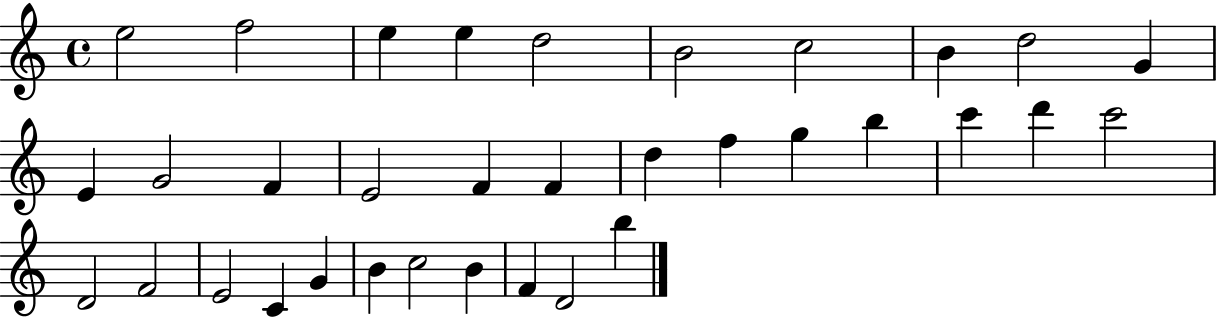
X:1
T:
M:C
L:1/8
K:C
e4 f4 | e2 e2 d4 | B4 c4 | B2 d4 G2 |
E2 G4 F2 | E4 F2 F2 | d2 f2 g2 b2 | c'2 d'2 c'4 |
D4 F4 | E4 C2 G2 | B2 c4 B2 | F2 D4 b2 |]